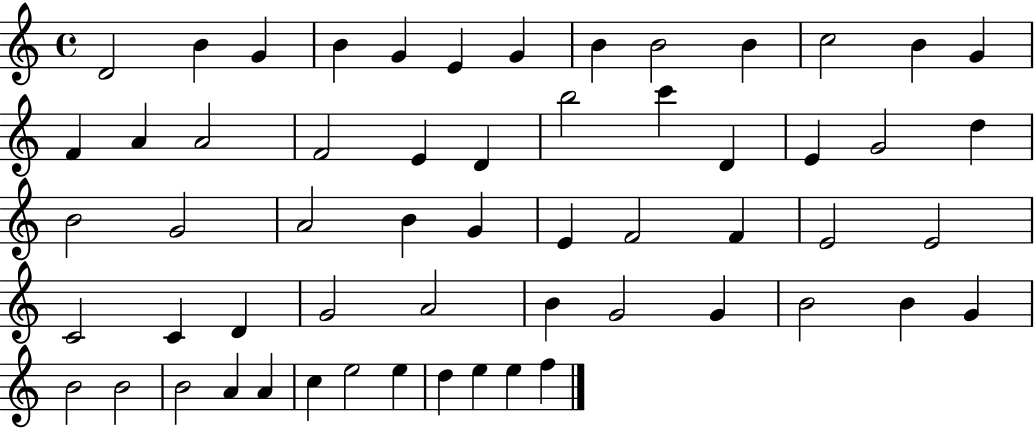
D4/h B4/q G4/q B4/q G4/q E4/q G4/q B4/q B4/h B4/q C5/h B4/q G4/q F4/q A4/q A4/h F4/h E4/q D4/q B5/h C6/q D4/q E4/q G4/h D5/q B4/h G4/h A4/h B4/q G4/q E4/q F4/h F4/q E4/h E4/h C4/h C4/q D4/q G4/h A4/h B4/q G4/h G4/q B4/h B4/q G4/q B4/h B4/h B4/h A4/q A4/q C5/q E5/h E5/q D5/q E5/q E5/q F5/q